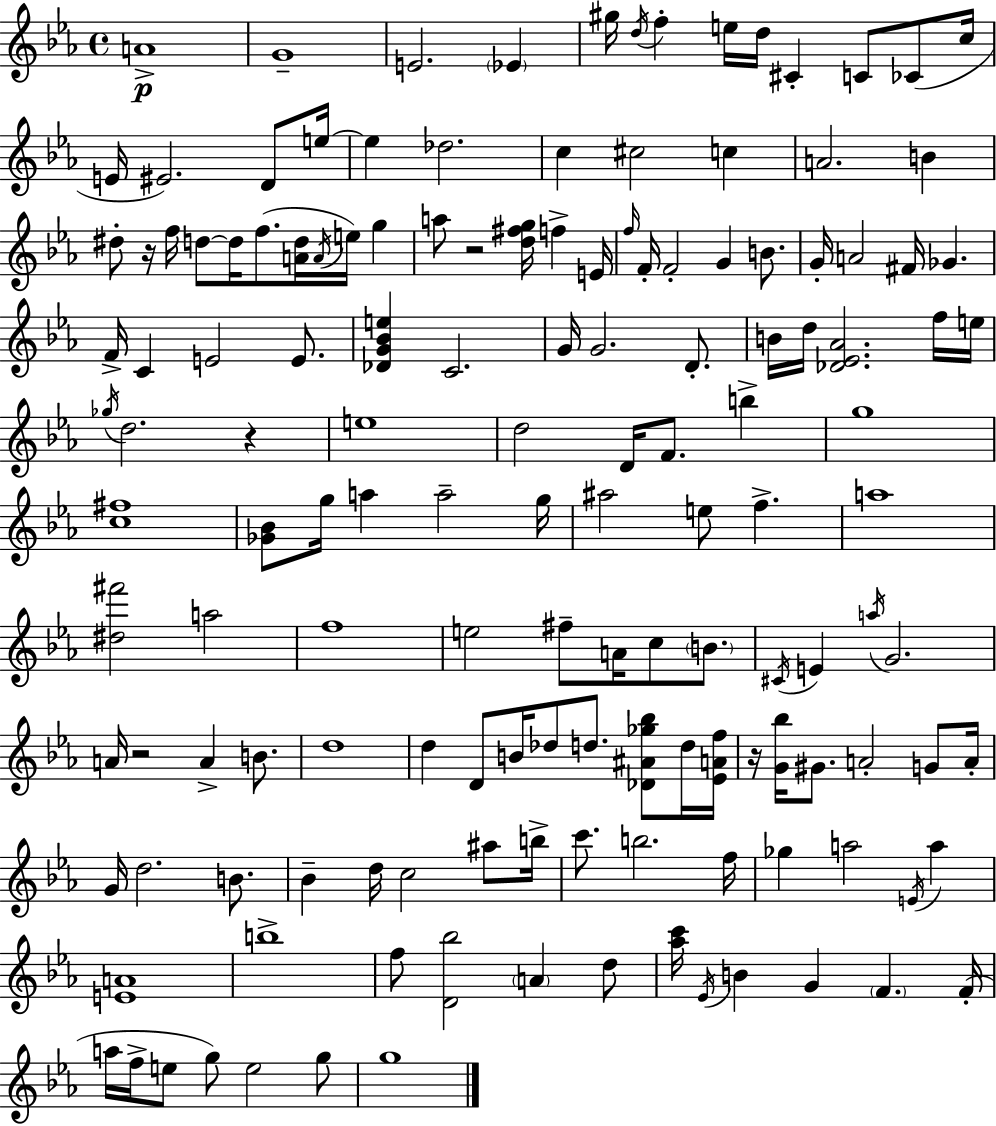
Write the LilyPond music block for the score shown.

{
  \clef treble
  \time 4/4
  \defaultTimeSignature
  \key ees \major
  a'1->\p | g'1-- | e'2. \parenthesize ees'4 | gis''16 \acciaccatura { d''16 } f''4-. e''16 d''16 cis'4-. c'8 ces'8( c''16 | \break e'16 eis'2.) d'8 e''16~ | e''4 des''2. | c''4 cis''2 c''4 | a'2. b'4 | \break dis''8-. r16 f''16 d''8~ d''16 f''8.( <a' d''>16 \acciaccatura { a'16 } e''16) g''4 | a''8 r2 <d'' fis'' g''>16 f''4-> e'16 | \grace { f''16 } f'16-. f'2-. g'4 b'8. | g'16-. a'2 fis'16 ges'4. | \break f'16-> c'4 e'2 e'8. | <des' g' bes' e''>4 c'2. | g'16 g'2. d'8.-. | b'16 d''16 <des' ees' aes'>2. f''16 e''16 | \break \acciaccatura { ges''16 } d''2. r4 | e''1 | d''2 d'16 f'8. b''4-> | g''1 | \break <c'' fis''>1 | <ges' bes'>8 g''16 a''4 a''2-- g''16 | ais''2 e''8 f''4.-> | a''1 | \break <dis'' fis'''>2 a''2 | f''1 | e''2 fis''8-- a'16 c''8 \parenthesize b'8. | \acciaccatura { cis'16 } e'4 \acciaccatura { a''16 } g'2. | \break a'16 r2 a'4-> b'8. | d''1 | d''4 d'8 b'16 des''8 d''8. <des' ais' ges'' bes''>8 d''16 <ees' a' f''>16 | r16 <g' bes''>16 gis'8. a'2-. g'8 a'16-. | \break g'16 d''2. b'8. | bes'4-- d''16 c''2 ais''8 b''16-> | c'''8. b''2. f''16 | ges''4 a''2 \acciaccatura { e'16 } a''4 | \break <e' a'>1 | b''1-> | f''8 <d' bes''>2 \parenthesize a'4 d''8 | <aes'' c'''>16 \acciaccatura { ees'16 } b'4 g'4 \parenthesize f'4. f'16-.( | \break a''16 f''16-> e''8 g''8) e''2 g''8 | g''1 | \bar "|."
}